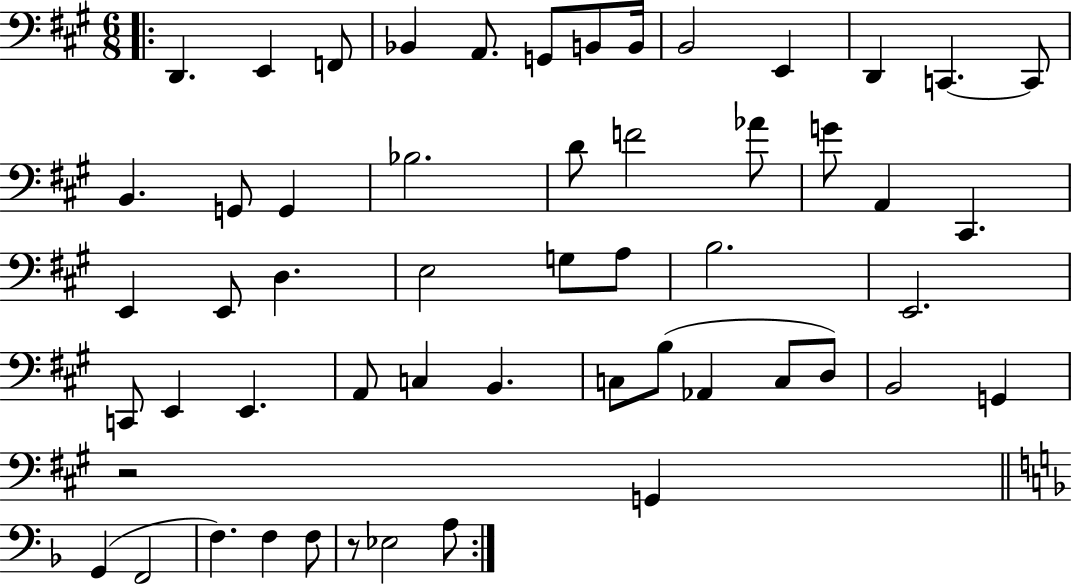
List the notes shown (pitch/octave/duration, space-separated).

D2/q. E2/q F2/e Bb2/q A2/e. G2/e B2/e B2/s B2/h E2/q D2/q C2/q. C2/e B2/q. G2/e G2/q Bb3/h. D4/e F4/h Ab4/e G4/e A2/q C#2/q. E2/q E2/e D3/q. E3/h G3/e A3/e B3/h. E2/h. C2/e E2/q E2/q. A2/e C3/q B2/q. C3/e B3/e Ab2/q C3/e D3/e B2/h G2/q R/h G2/q G2/q F2/h F3/q. F3/q F3/e R/e Eb3/h A3/e